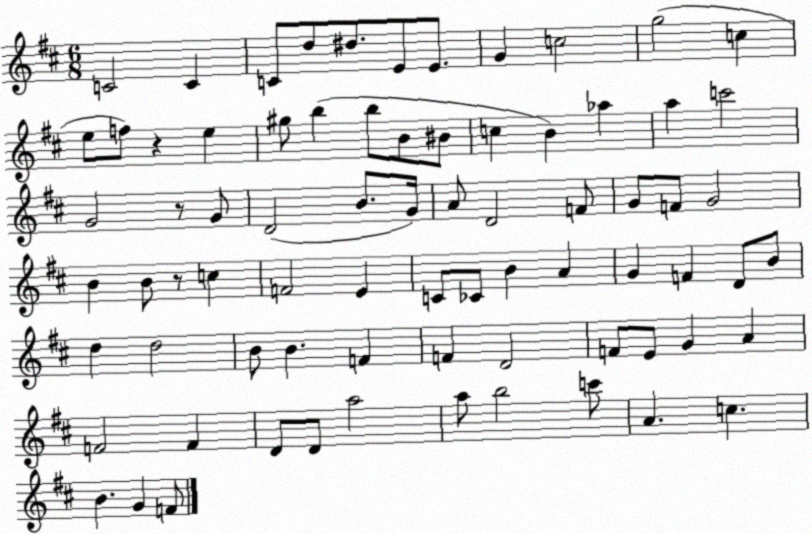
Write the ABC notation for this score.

X:1
T:
M:6/8
L:1/8
K:D
=C4 =C2 | =C d ^d3/2 E E3/2 | G2 =c4 | (g4 =c2 |
e =f) z2 e2 | ^g (b2 b B ^B | =c2 B2) _a2 | a2 =c'4 |
G4 z G | (D4 B3/2 G/2) | A D4 =F | G =F G4 |
B2 B z =c2 | =F4 E2 | =C _C B2 A2 | G2 =F2 D B |
d2 d4 | B B3 =F2 | =F2 D4 | =F E G2 A2 |
=F4 =F2 | D D a4 | a b4 =c' | A3 =c3 |
B3 G2 =F |]